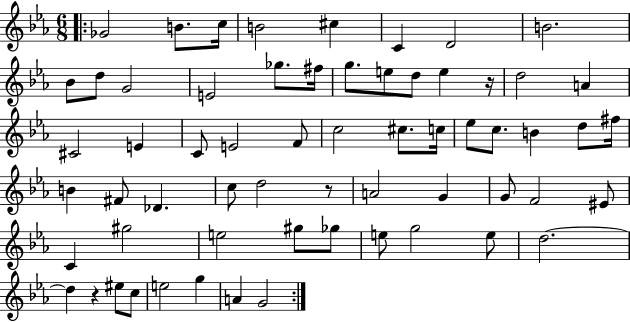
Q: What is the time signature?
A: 6/8